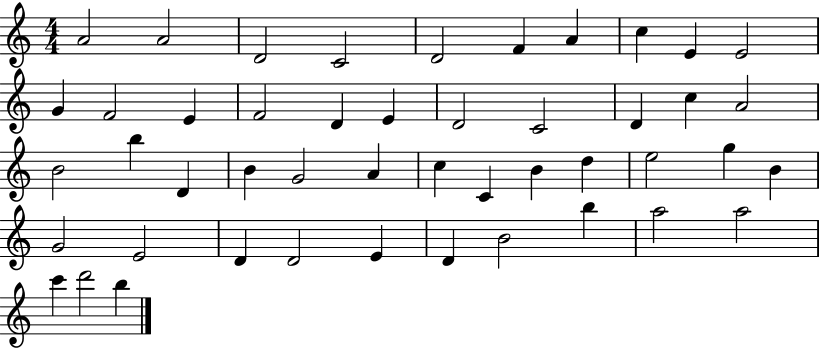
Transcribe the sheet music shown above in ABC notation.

X:1
T:
M:4/4
L:1/8
K:C
A4 A4 | D4 C4 | D4 F2 A2 | c2 E2 E4 |
G2 F4 E2 | F4 D2 E2 | D4 C4 | D2 c2 A4 |
B4 b2 D2 | B2 G4 A2 | c2 C2 B2 d2 | e4 g2 B2 |
G4 E4 | D2 D4 E2 | D2 B4 b2 | a4 a4 |
c'2 d'4 b2 |]